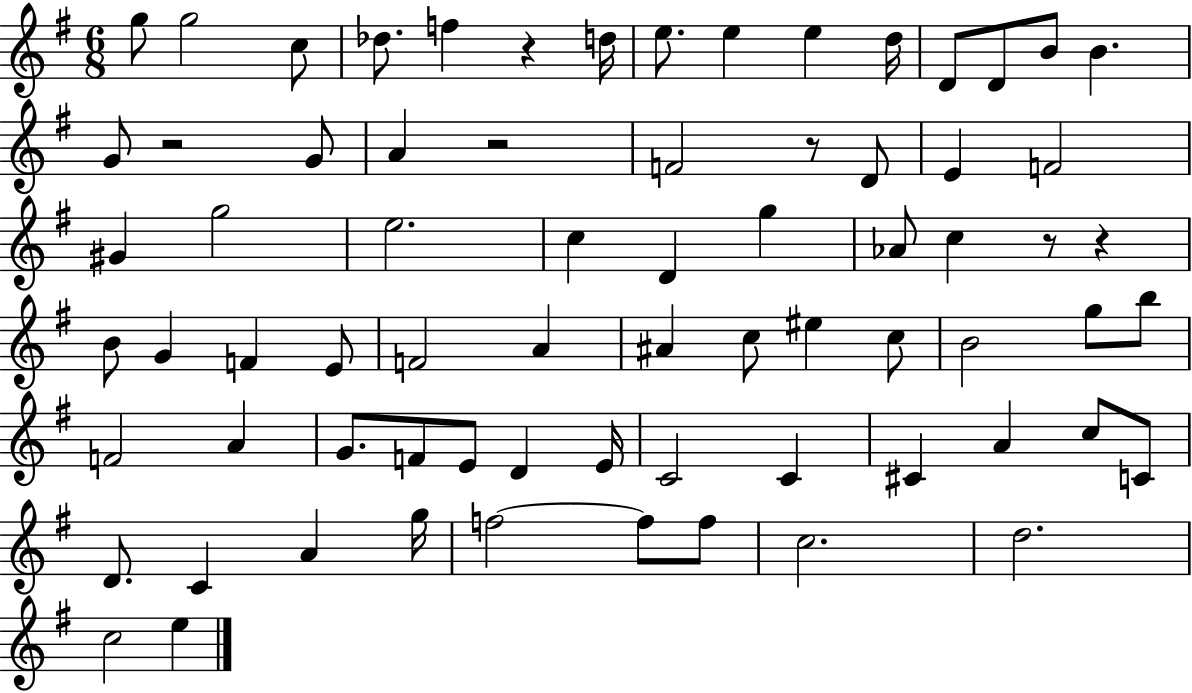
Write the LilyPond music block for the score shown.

{
  \clef treble
  \numericTimeSignature
  \time 6/8
  \key g \major
  g''8 g''2 c''8 | des''8. f''4 r4 d''16 | e''8. e''4 e''4 d''16 | d'8 d'8 b'8 b'4. | \break g'8 r2 g'8 | a'4 r2 | f'2 r8 d'8 | e'4 f'2 | \break gis'4 g''2 | e''2. | c''4 d'4 g''4 | aes'8 c''4 r8 r4 | \break b'8 g'4 f'4 e'8 | f'2 a'4 | ais'4 c''8 eis''4 c''8 | b'2 g''8 b''8 | \break f'2 a'4 | g'8. f'8 e'8 d'4 e'16 | c'2 c'4 | cis'4 a'4 c''8 c'8 | \break d'8. c'4 a'4 g''16 | f''2~ f''8 f''8 | c''2. | d''2. | \break c''2 e''4 | \bar "|."
}